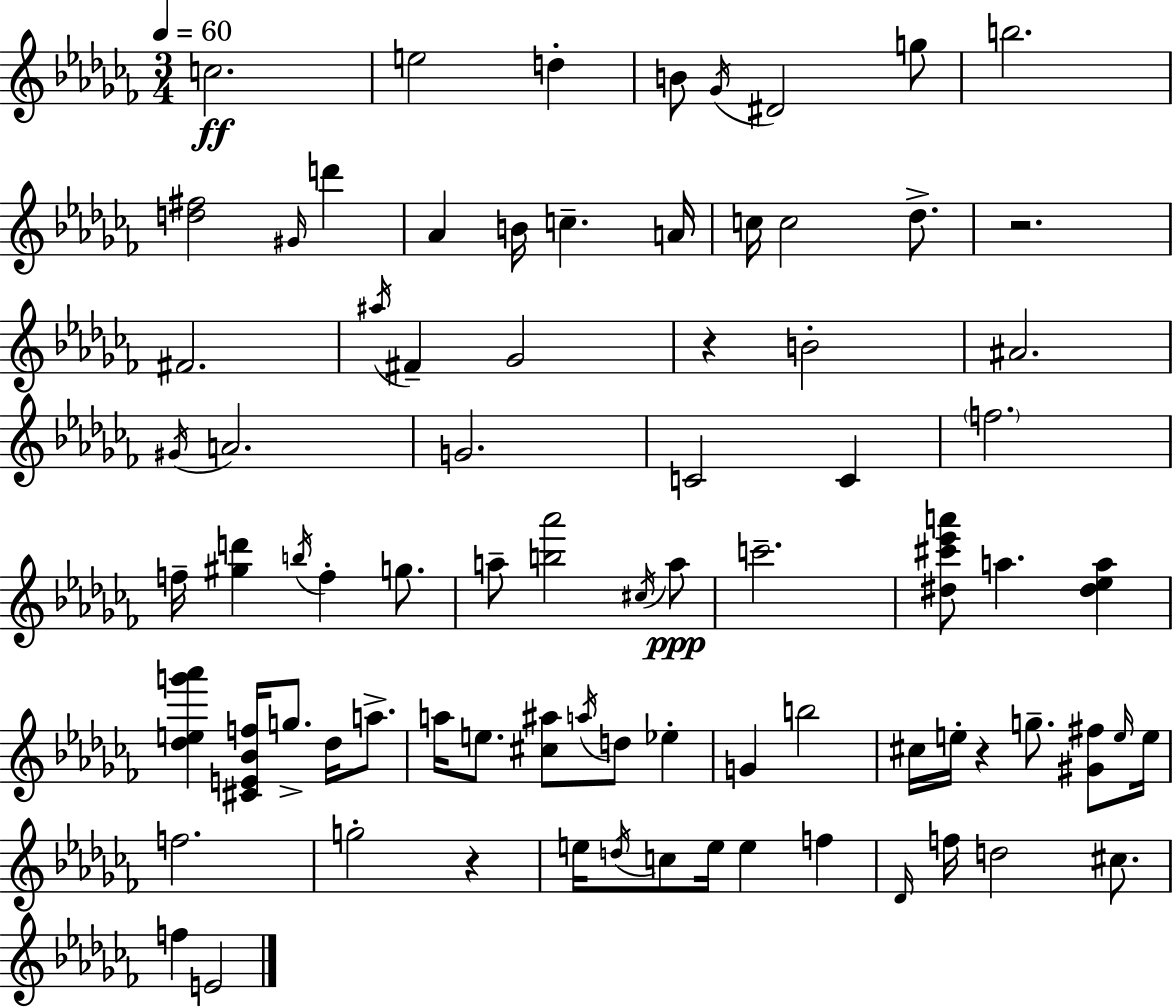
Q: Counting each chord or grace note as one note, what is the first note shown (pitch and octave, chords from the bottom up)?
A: C5